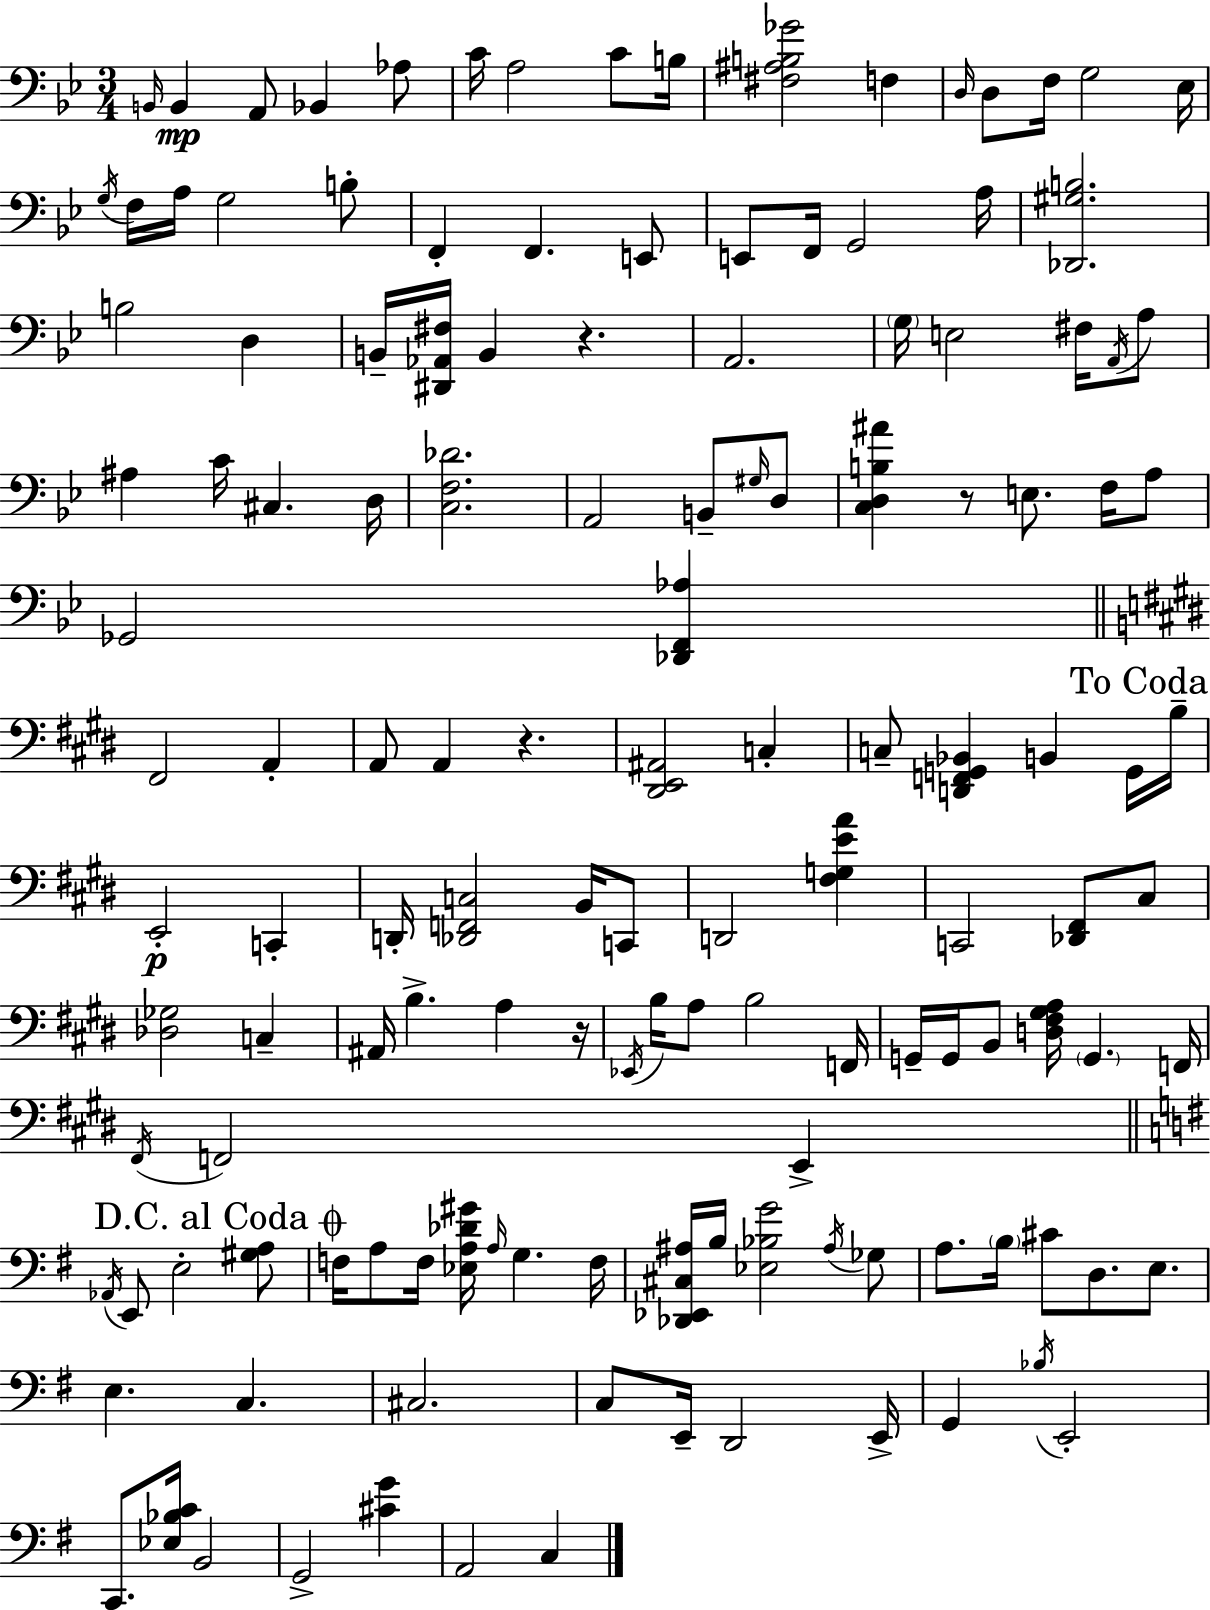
{B2/s} B2/q A2/e Bb2/q Ab3/e C4/s A3/h C4/e B3/s [F#3,A#3,B3,Gb4]/h F3/q {D3/s} D3/e F3/s G3/h Eb3/s {G3/s} F3/s A3/s G3/h B3/e F2/q F2/q. E2/e E2/e F2/s G2/h A3/s [Db2,G#3,B3]/h. B3/h D3/q B2/s [D#2,Ab2,F#3]/s B2/q R/q. A2/h. G3/s E3/h F#3/s {A2/s} A3/e A#3/q C4/s C#3/q. D3/s [C3,F3,Db4]/h. A2/h B2/e {G#3/s} D3/e [C3,D3,B3,A#4]/q R/e E3/e. F3/s A3/e Gb2/h [Db2,F2,Ab3]/q F#2/h A2/q A2/e A2/q R/q. [D#2,E2,A#2]/h C3/q C3/e [D2,F2,G2,Bb2]/q B2/q G2/s B3/s E2/h C2/q D2/s [Db2,F2,C3]/h B2/s C2/e D2/h [F#3,G3,E4,A4]/q C2/h [Db2,F#2]/e C#3/e [Db3,Gb3]/h C3/q A#2/s B3/q. A3/q R/s {Eb2/s} B3/s A3/e B3/h F2/s G2/s G2/s B2/e [D3,F#3,G#3,A3]/s G2/q. F2/s {F#2/s} F2/h E2/q {Ab2/s} E2/e E3/h [G#3,A3]/e F3/s A3/e F3/s [Eb3,A3,Db4,G#4]/s {A3/s} G3/q. F3/s [Db2,Eb2,C#3,A#3]/s B3/s [Eb3,Bb3,G4]/h {A#3/s} Gb3/e A3/e. B3/s C#4/e D3/e. E3/e. E3/q. C3/q. C#3/h. C3/e E2/s D2/h E2/s G2/q {Bb3/s} E2/h C2/e. [Eb3,Bb3,C4]/s B2/h G2/h [C#4,G4]/q A2/h C3/q